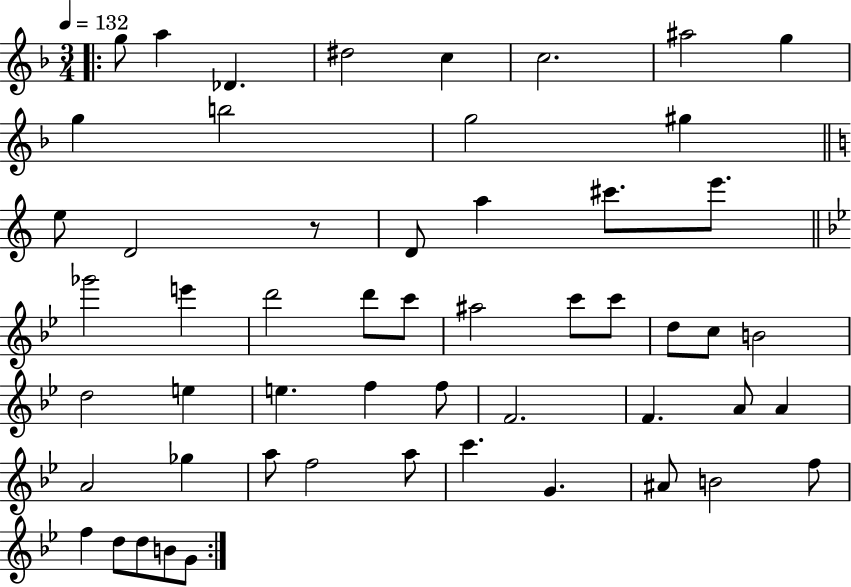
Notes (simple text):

G5/e A5/q Db4/q. D#5/h C5/q C5/h. A#5/h G5/q G5/q B5/h G5/h G#5/q E5/e D4/h R/e D4/e A5/q C#6/e. E6/e. Gb6/h E6/q D6/h D6/e C6/e A#5/h C6/e C6/e D5/e C5/e B4/h D5/h E5/q E5/q. F5/q F5/e F4/h. F4/q. A4/e A4/q A4/h Gb5/q A5/e F5/h A5/e C6/q. G4/q. A#4/e B4/h F5/e F5/q D5/e D5/e B4/e G4/e